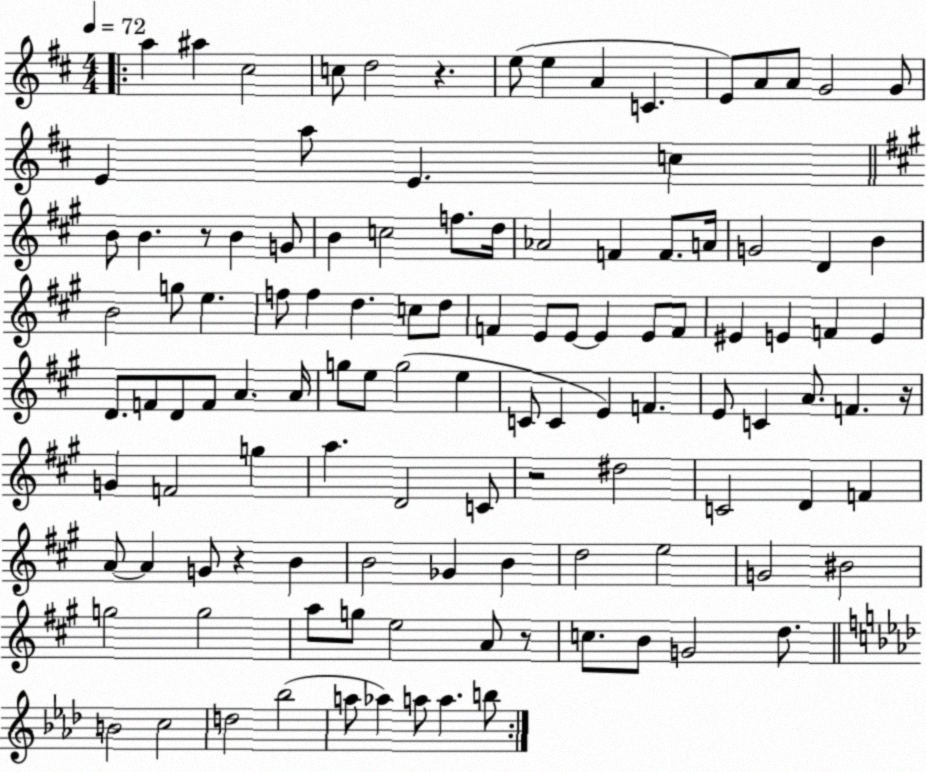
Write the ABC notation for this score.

X:1
T:
M:4/4
L:1/8
Q:1/4=72
K:D
|: a2 ^a2 c4 | =c d4 z3 | (e e2 A2 =C3 | E) A A G4 G |
E2 a E3 =c2 ||
K:A
B B3 z B2 =G | B2 =c4 =f3/2 d/2 | _A4 =F2 =F3/2 =A/2 | =G4 D2 B2 |
B4 =g e3 | =f =f2 d3 =c d | =F2 E E- E2 E =F | ^E2 =E2 =F2 =E2 |
D3/2 =F D =F A3 A/2 | =g e (=g4 e2 | =C =C2 E2) =F3 | E =C2 A3/2 =F3 z/2 |
=G2 =F4 =g2 | a3 D4 =C | z4 ^d4 | =C4 D2 =F2 |
A- A2 =G z2 B2 | B4 _G2 B2 | d4 e4 | =G4 ^B4 |
=g4 =g4 | a =g e4 A z | =c3/2 B =G4 d3/2 ||
K:Ab
=B4 c4 | =d4 (b4 | =a _a2) =a =a3 =b :|